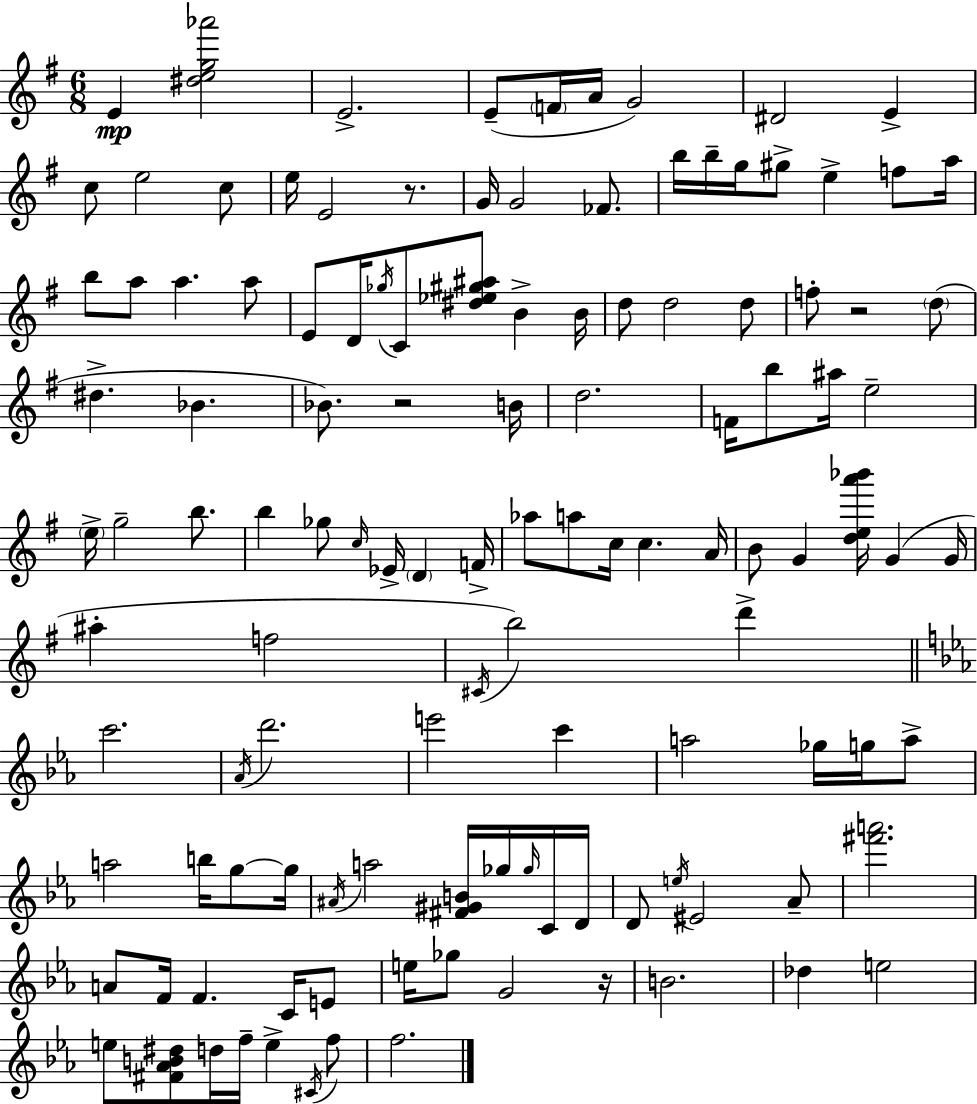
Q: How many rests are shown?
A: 4